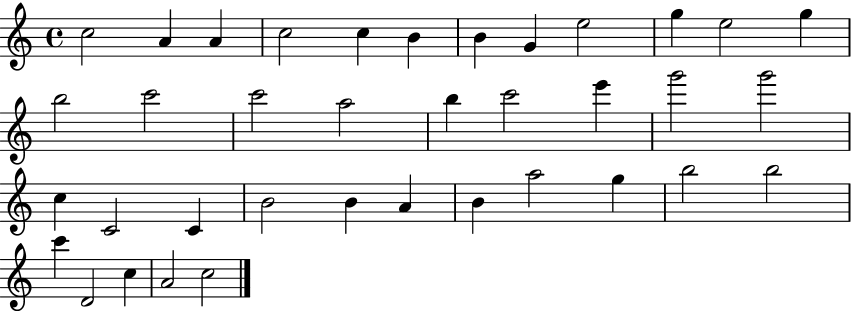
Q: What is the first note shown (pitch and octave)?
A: C5